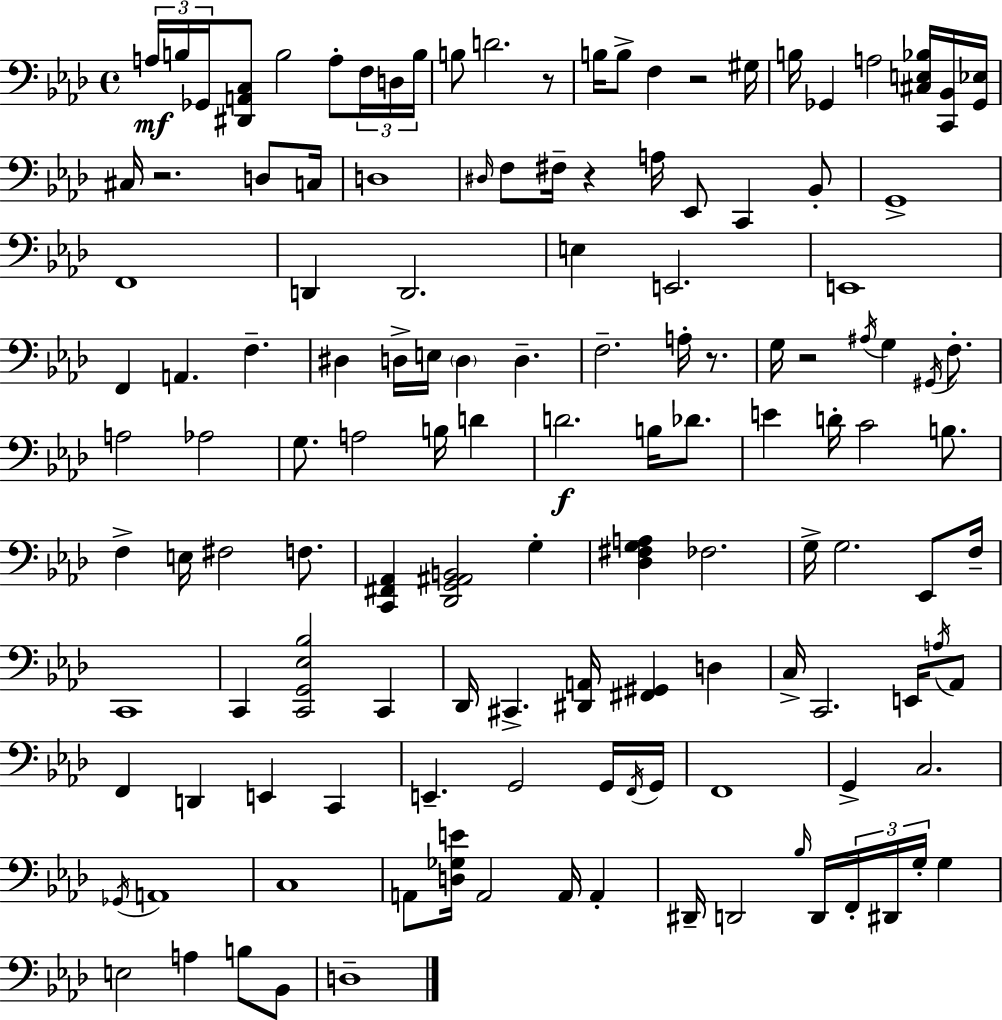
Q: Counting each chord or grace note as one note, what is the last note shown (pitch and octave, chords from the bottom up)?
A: D3